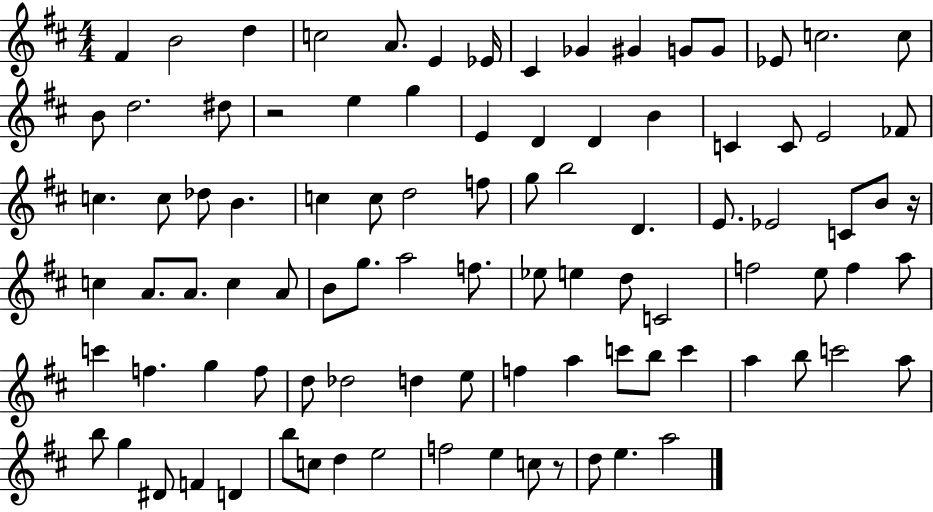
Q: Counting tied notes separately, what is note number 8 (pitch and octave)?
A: C#4